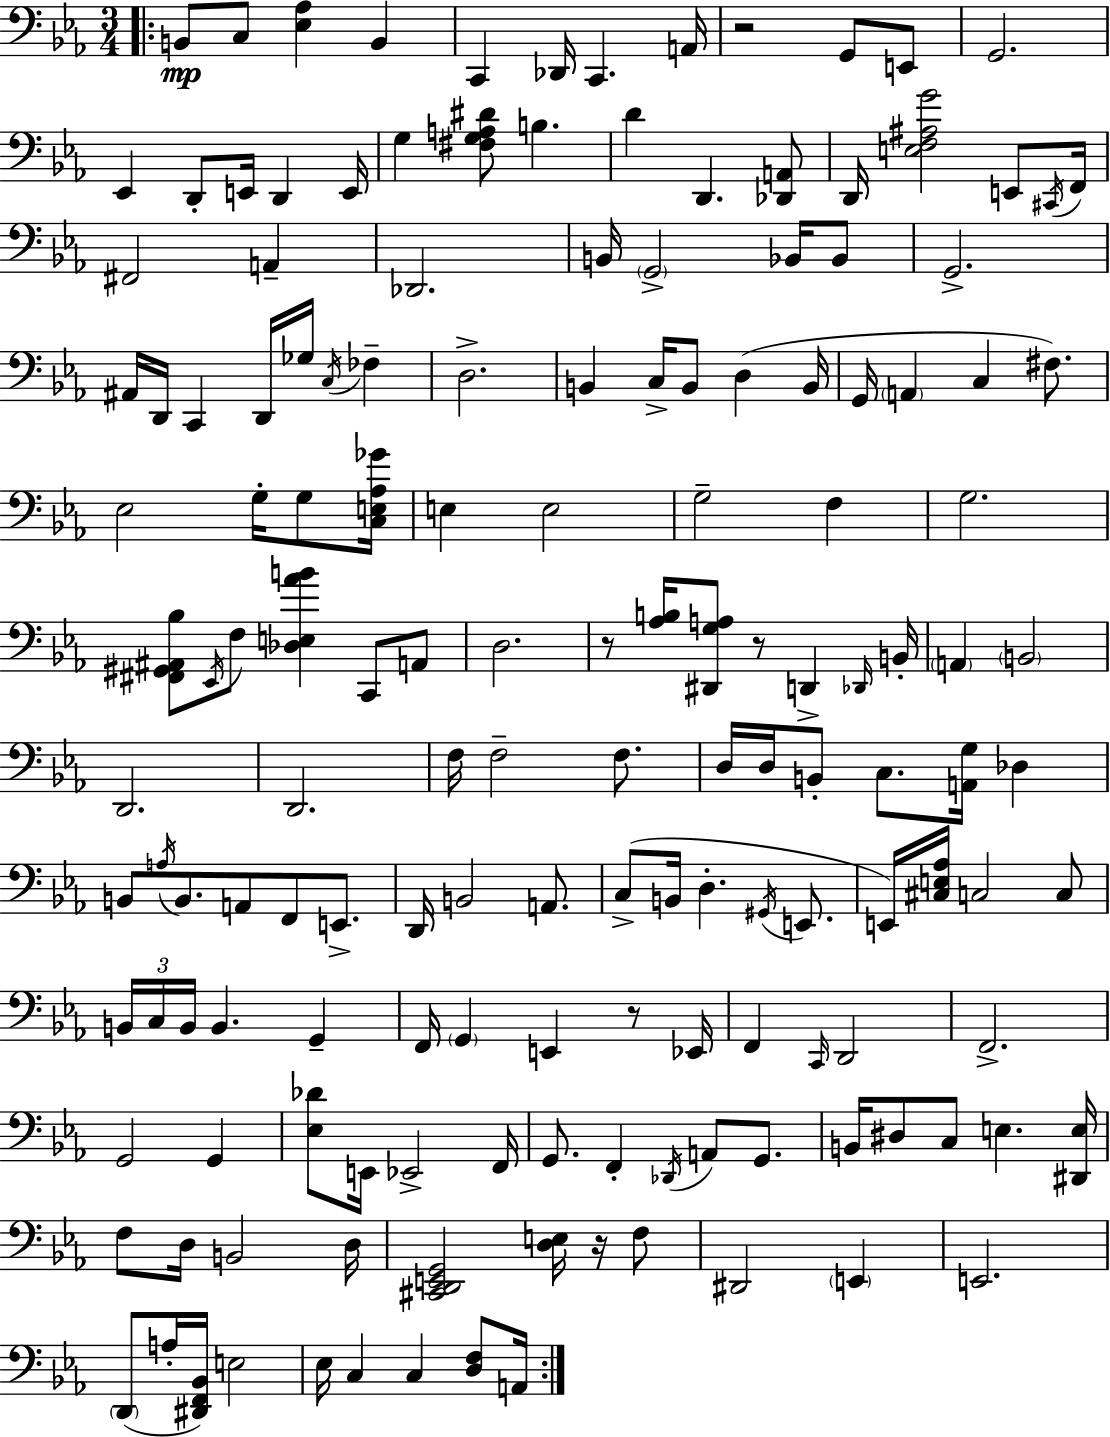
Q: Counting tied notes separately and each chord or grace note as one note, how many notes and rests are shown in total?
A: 157